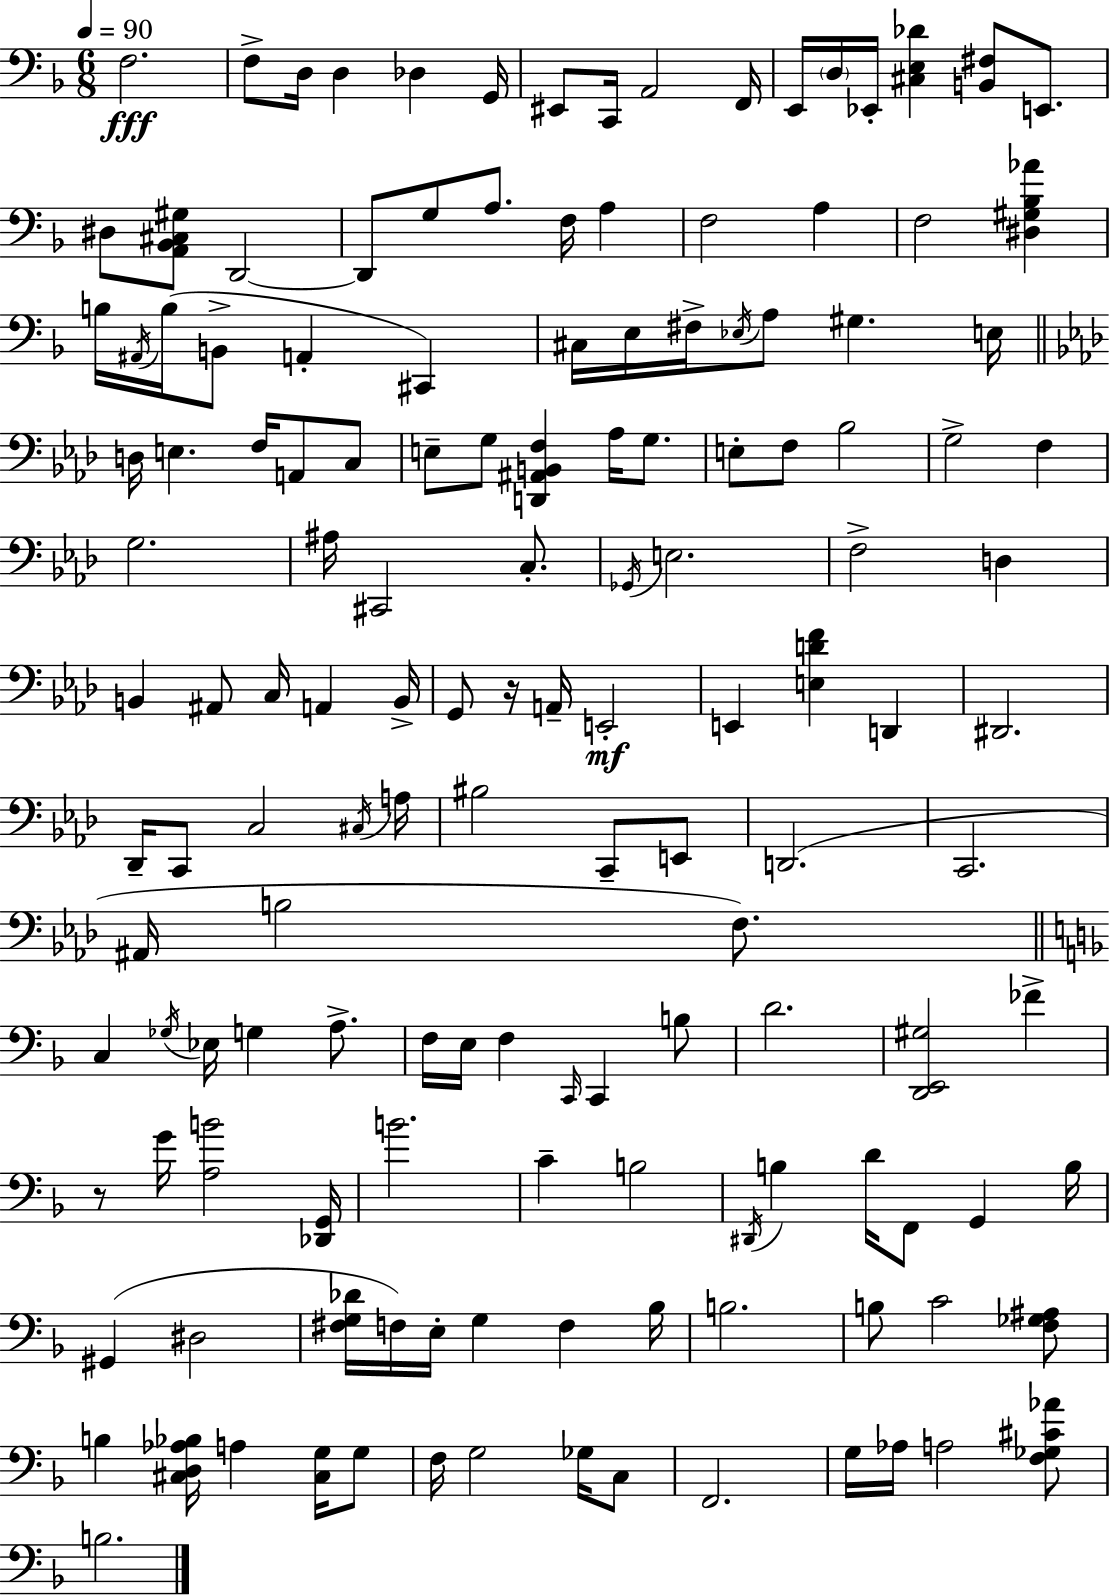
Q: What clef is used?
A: bass